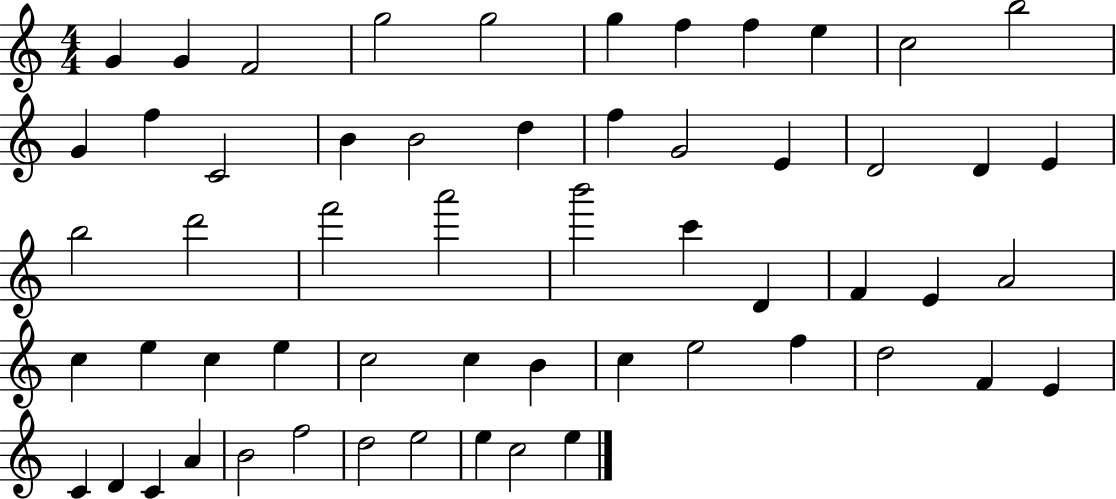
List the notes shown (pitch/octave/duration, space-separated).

G4/q G4/q F4/h G5/h G5/h G5/q F5/q F5/q E5/q C5/h B5/h G4/q F5/q C4/h B4/q B4/h D5/q F5/q G4/h E4/q D4/h D4/q E4/q B5/h D6/h F6/h A6/h B6/h C6/q D4/q F4/q E4/q A4/h C5/q E5/q C5/q E5/q C5/h C5/q B4/q C5/q E5/h F5/q D5/h F4/q E4/q C4/q D4/q C4/q A4/q B4/h F5/h D5/h E5/h E5/q C5/h E5/q